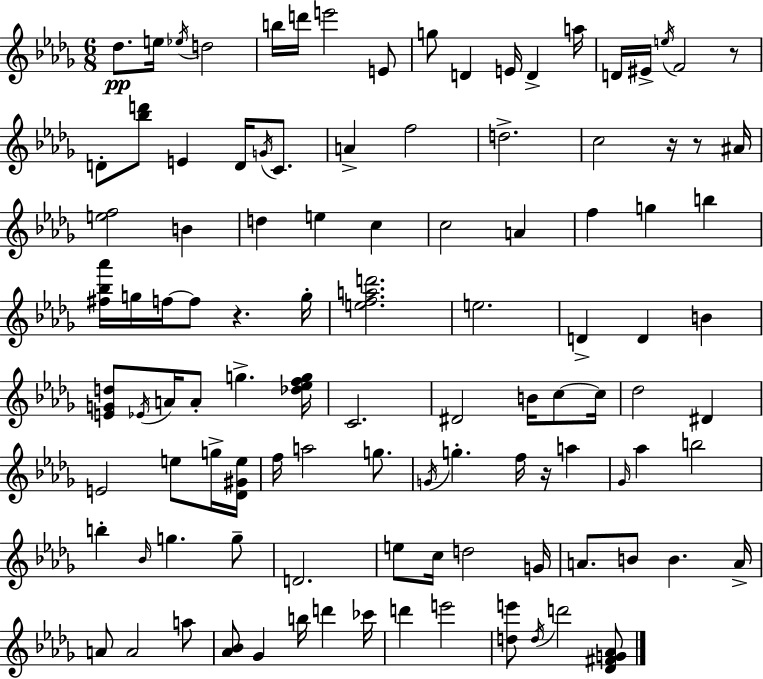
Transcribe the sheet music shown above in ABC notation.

X:1
T:
M:6/8
L:1/8
K:Bbm
!pp!d3/2 =e/2 {/_e/2} =d4 | =b/2 =d'/2 =e'4 =E | =g =D2 =E/2 !accent!=D2 =a/2 | =D/2 !accent!^E/2 {/=e/2} F4 z |
.=D [b=d'] =E2 =D/2 {/=G/2} C3/2 | !accent!=A2 f4 | !accent!=d6 | c4 z/2 z ^A/2 |
[=ef]4 =B2 | =d2 =e2 c2 | c4 =A2 | f2 =g2 =b2 |
[^fba']/2 =g/2 =f/2- =f z3 .=g/2 | [=ef=a=d']6 | =e6 | !accent!=D2 =D2 =B2 |
[=E=G=d] {/_E/2} =A/2 .=A !accent!=g3 [_d_ef=g]/2 | C6 | ^D4 =B/2 c- c/2 | d4 ^D2 |
=E4 =e !accent!=g/2 [D^G=e]/2 | f/2 =a4 =g3/2 | {/=G/2} .=g3 f/2 z/2 =a2 | {G/2} a2 =b4 |
.=b2 {_B/2} =g3 !tenuto!=g | =D6 | =e c/2 =d4 =G/2 | =A3/2 =B =B3 !accent!=A/2 |
=A =A4 =a | [AB] G2 =b/2 =d'2 _c'/2 | =d'2 =e'4 | [=d=e'] {/=d/2} =d'4 [_D^F=GA] |]